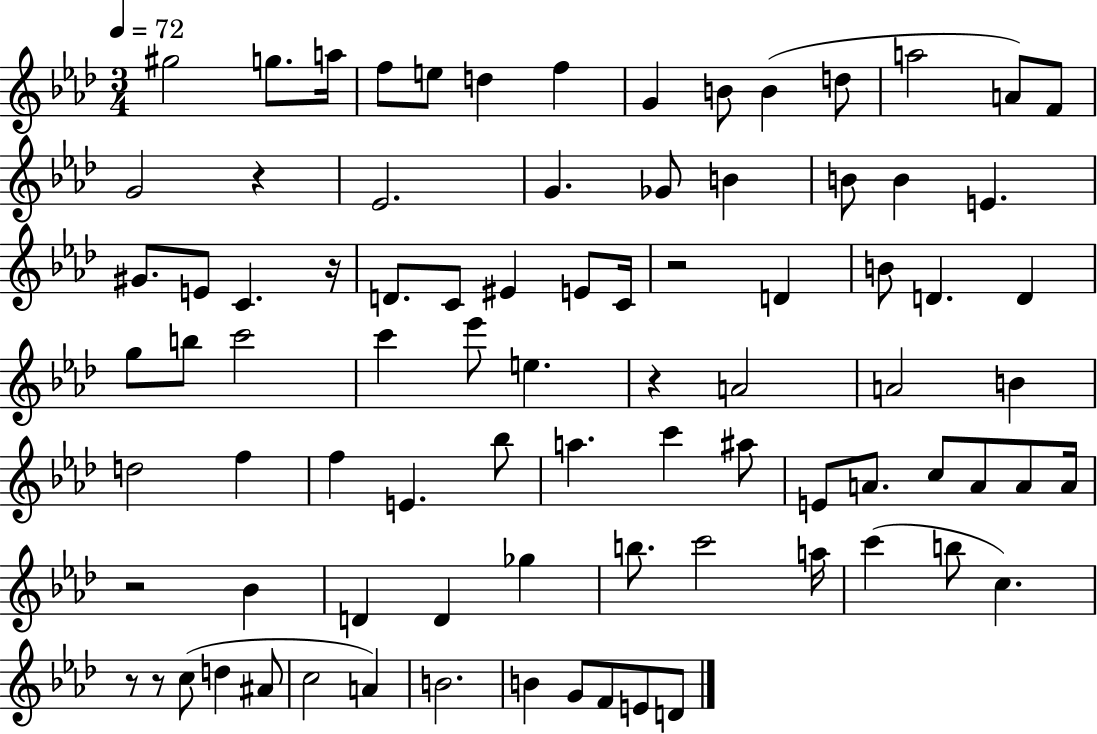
G#5/h G5/e. A5/s F5/e E5/e D5/q F5/q G4/q B4/e B4/q D5/e A5/h A4/e F4/e G4/h R/q Eb4/h. G4/q. Gb4/e B4/q B4/e B4/q E4/q. G#4/e. E4/e C4/q. R/s D4/e. C4/e E#4/q E4/e C4/s R/h D4/q B4/e D4/q. D4/q G5/e B5/e C6/h C6/q Eb6/e E5/q. R/q A4/h A4/h B4/q D5/h F5/q F5/q E4/q. Bb5/e A5/q. C6/q A#5/e E4/e A4/e. C5/e A4/e A4/e A4/s R/h Bb4/q D4/q D4/q Gb5/q B5/e. C6/h A5/s C6/q B5/e C5/q. R/e R/e C5/e D5/q A#4/e C5/h A4/q B4/h. B4/q G4/e F4/e E4/e D4/e